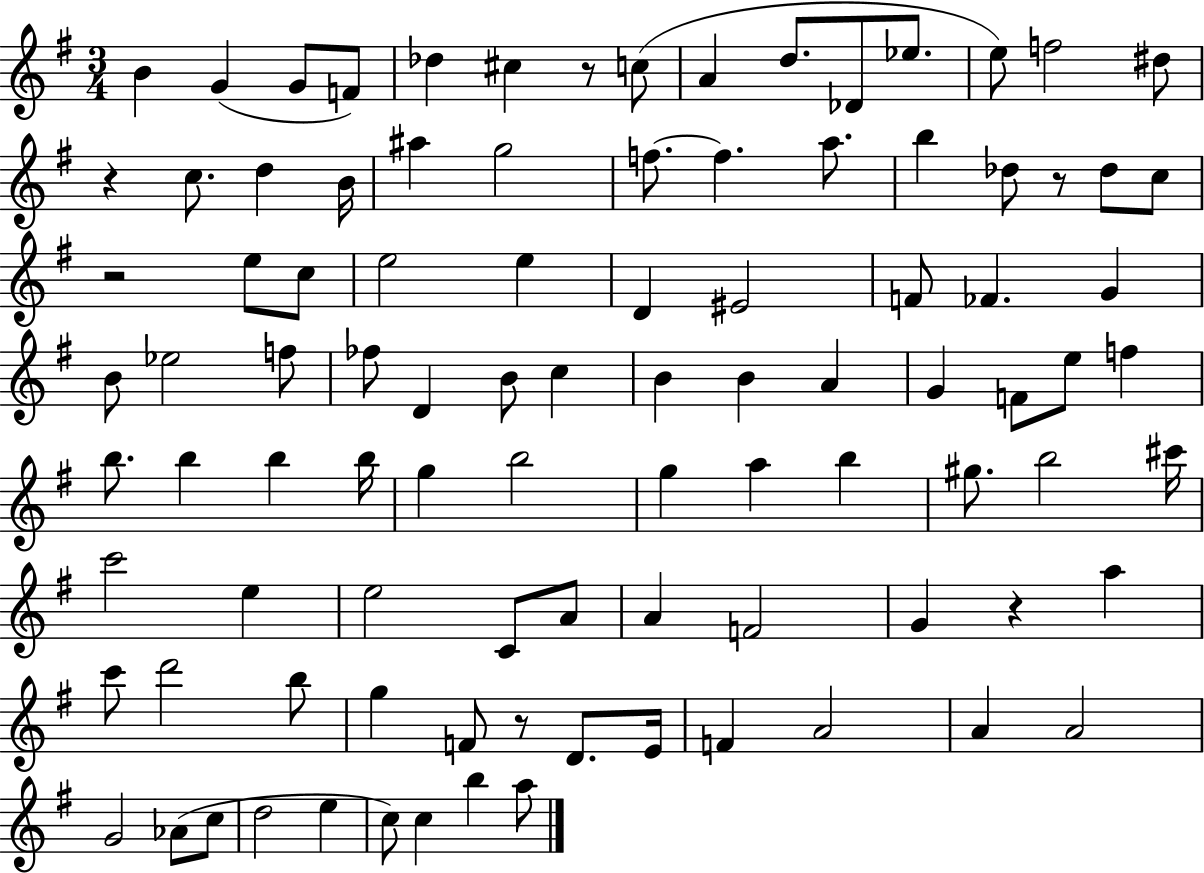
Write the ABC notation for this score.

X:1
T:
M:3/4
L:1/8
K:G
B2 (G2 G =F) | _d2 ^c2 z (=c | A2 d3/2 _D _e3/2 | e) =f4 ^d |
z2 c3/2 d2 B/2 | ^a2 g4 | =f3/2- =f3 a3/2 | b2 _d z _d c |
z4 e c | e4 e2 | D2 ^E4 | =F _F3 G2 |
B _e4 =f | _f D2 B c2 | B2 B2 A2 | G2 =F e =f2 |
b3/2 b2 b2 b/2 | g2 b4 | g2 a2 b2 | ^g3/2 b4 ^c'/2 |
c'4 e2 | e4 C A | A2 =F4 | G2 z2 a2 |
c' d'4 b | g2 =F z D3/2 E/2 | =F2 A4 | A2 A4 |
G4 (_A c | d4 e2 | c) c2 b2 a |]